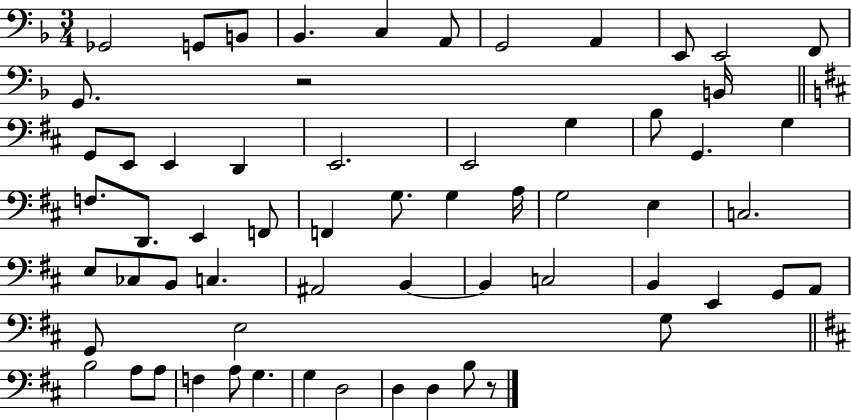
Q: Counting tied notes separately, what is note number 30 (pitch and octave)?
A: G3